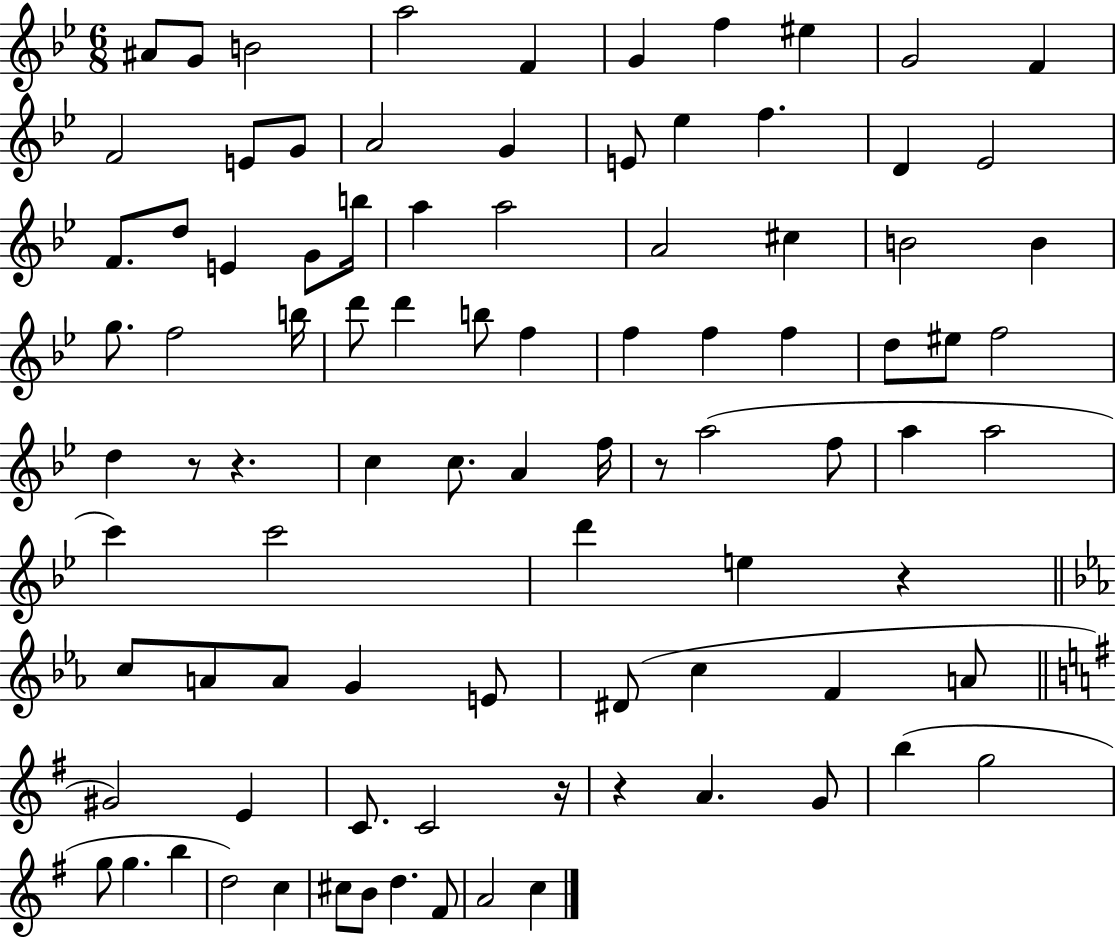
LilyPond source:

{
  \clef treble
  \numericTimeSignature
  \time 6/8
  \key bes \major
  ais'8 g'8 b'2 | a''2 f'4 | g'4 f''4 eis''4 | g'2 f'4 | \break f'2 e'8 g'8 | a'2 g'4 | e'8 ees''4 f''4. | d'4 ees'2 | \break f'8. d''8 e'4 g'8 b''16 | a''4 a''2 | a'2 cis''4 | b'2 b'4 | \break g''8. f''2 b''16 | d'''8 d'''4 b''8 f''4 | f''4 f''4 f''4 | d''8 eis''8 f''2 | \break d''4 r8 r4. | c''4 c''8. a'4 f''16 | r8 a''2( f''8 | a''4 a''2 | \break c'''4) c'''2 | d'''4 e''4 r4 | \bar "||" \break \key c \minor c''8 a'8 a'8 g'4 e'8 | dis'8( c''4 f'4 a'8 | \bar "||" \break \key g \major gis'2) e'4 | c'8. c'2 r16 | r4 a'4. g'8 | b''4( g''2 | \break g''8 g''4. b''4 | d''2) c''4 | cis''8 b'8 d''4. fis'8 | a'2 c''4 | \break \bar "|."
}